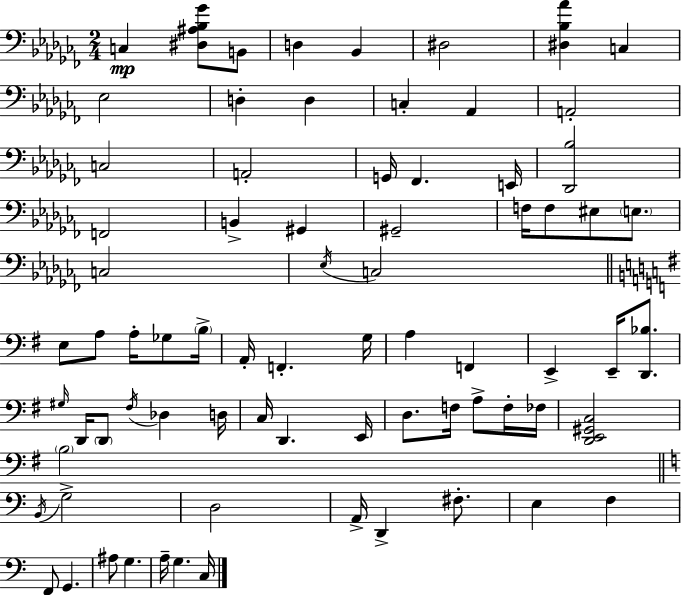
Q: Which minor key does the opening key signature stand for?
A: Ab minor